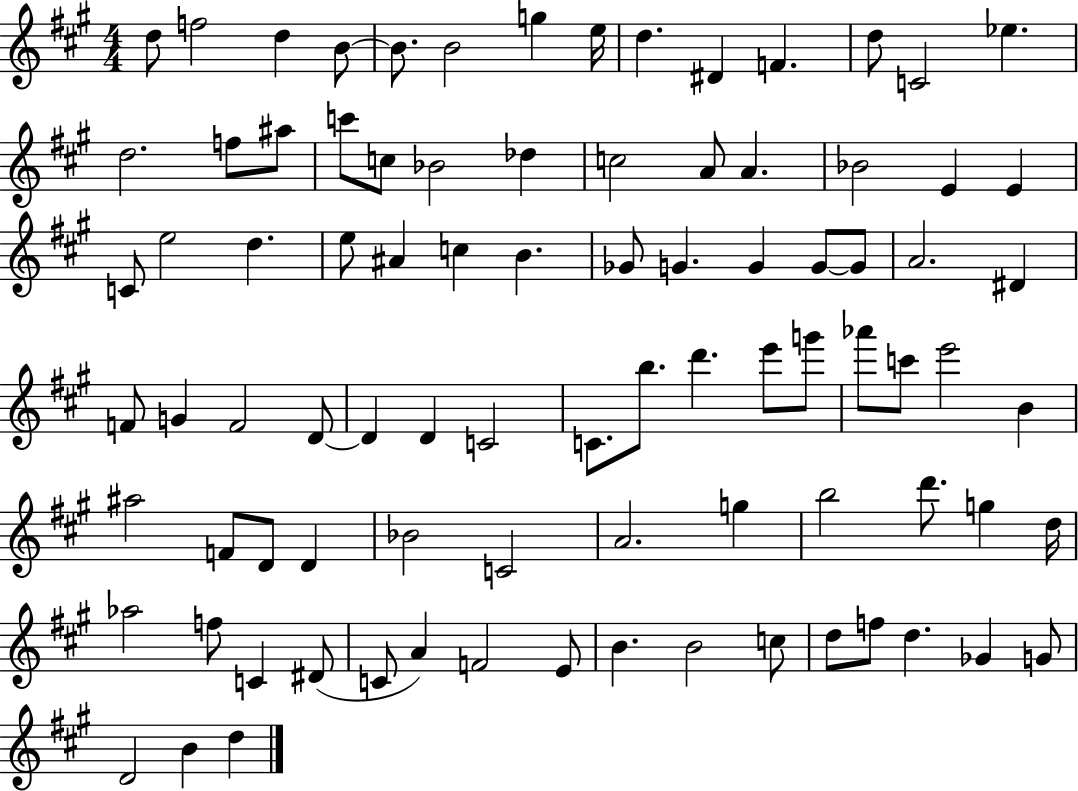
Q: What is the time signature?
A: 4/4